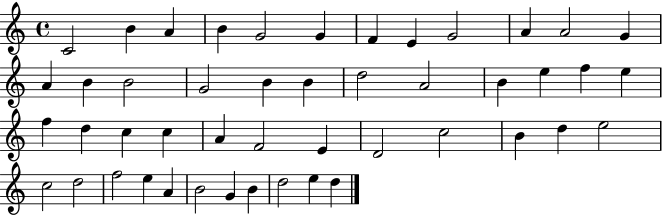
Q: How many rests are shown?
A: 0